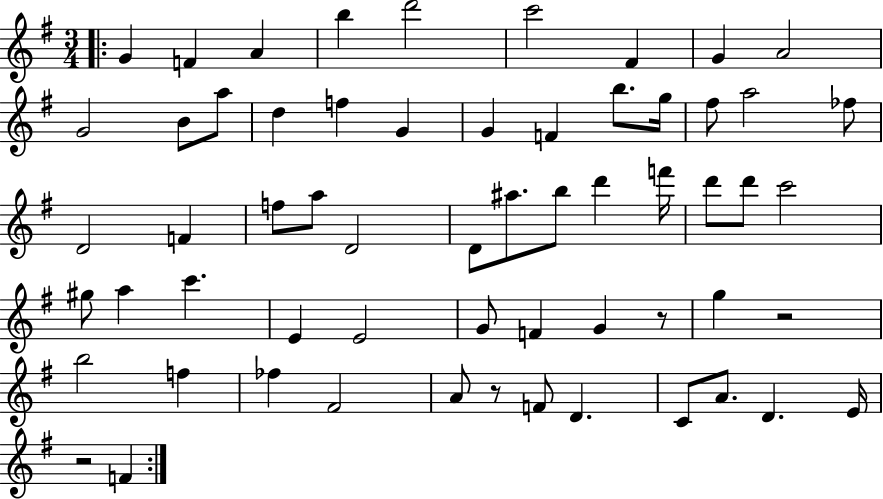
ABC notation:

X:1
T:
M:3/4
L:1/8
K:G
|: G2 =F2 A2 | b2 d'4 | c'4 F2 | G2 A4 |
G4 B a | d2 =f2 G2 | G2 =F2 b3/2 g/2 | f a4 _f |
D4 =F2 | =f a D4 | D ^a3/2 b d'2 =f'/2 | d' d' c'4 |
^g a2 c'3 | E2 E4 | G =F2 G2 z | g2 z4 |
b4 =f2 | _f2 ^F4 | A z =F D3 | C A3/2 D3 E/2 |
z4 =F2 :|